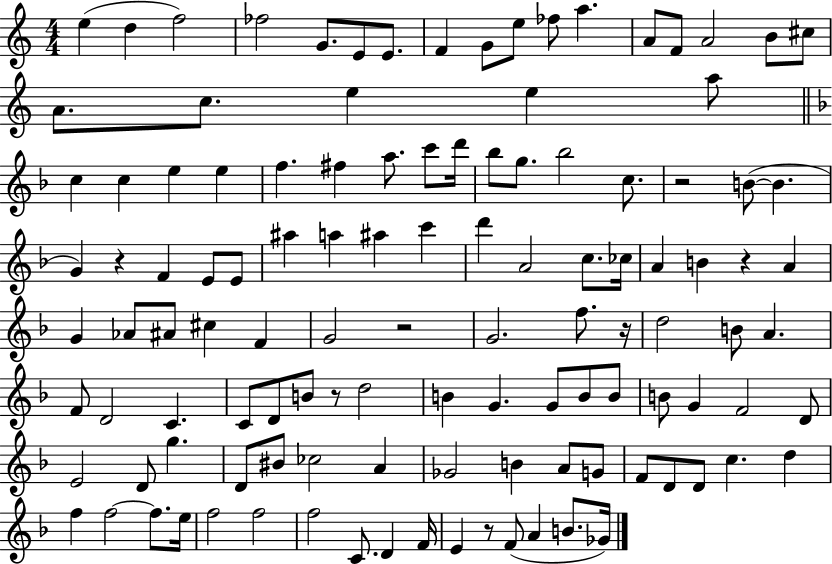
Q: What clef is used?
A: treble